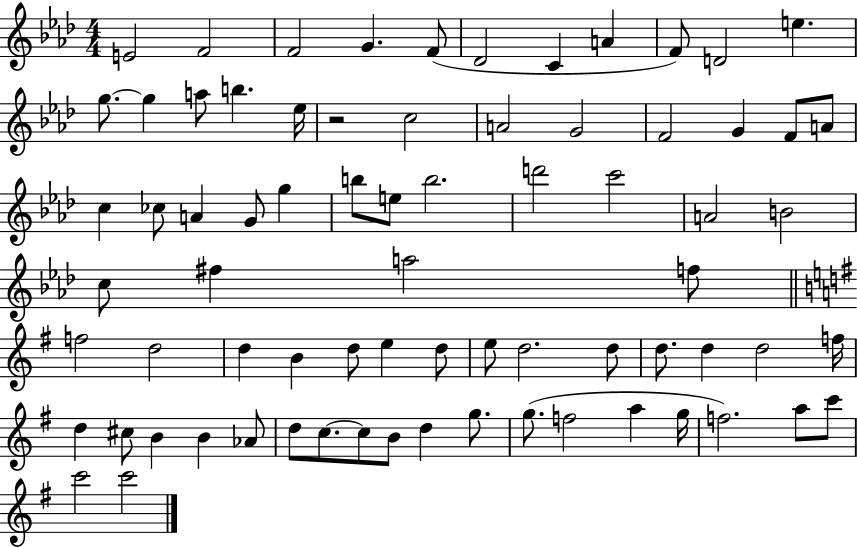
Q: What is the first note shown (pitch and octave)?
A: E4